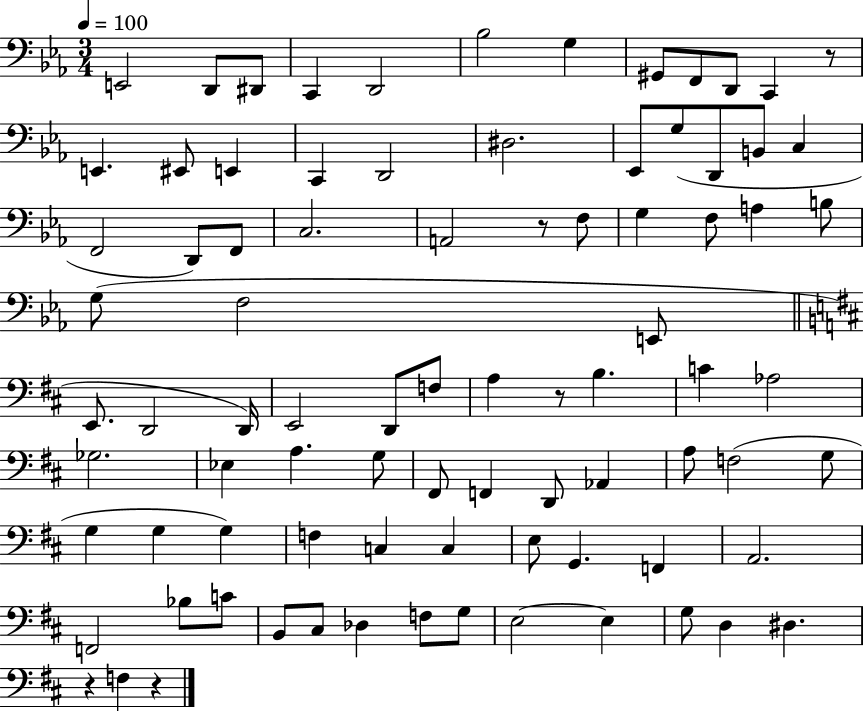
{
  \clef bass
  \numericTimeSignature
  \time 3/4
  \key ees \major
  \tempo 4 = 100
  e,2 d,8 dis,8 | c,4 d,2 | bes2 g4 | gis,8 f,8 d,8 c,4 r8 | \break e,4. eis,8 e,4 | c,4 d,2 | dis2. | ees,8 g8( d,8 b,8 c4 | \break f,2 d,8) f,8 | c2. | a,2 r8 f8 | g4 f8 a4 b8 | \break g8( f2 e,8 | \bar "||" \break \key d \major e,8. d,2 d,16) | e,2 d,8 f8 | a4 r8 b4. | c'4 aes2 | \break ges2. | ees4 a4. g8 | fis,8 f,4 d,8 aes,4 | a8 f2( g8 | \break g4 g4 g4) | f4 c4 c4 | e8 g,4. f,4 | a,2. | \break f,2 bes8 c'8 | b,8 cis8 des4 f8 g8 | e2~ e4 | g8 d4 dis4. | \break r4 f4 r4 | \bar "|."
}